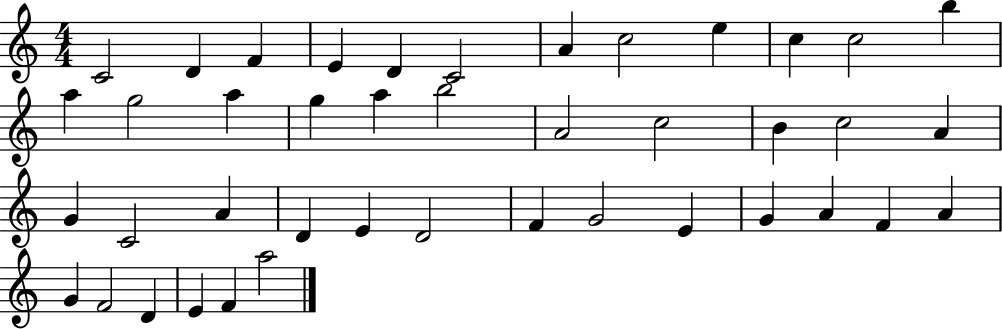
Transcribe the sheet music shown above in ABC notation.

X:1
T:
M:4/4
L:1/8
K:C
C4 D2 F2 | E2 D2 C4 | A2 c4 e2 | c2 c4 b2 |
a2 g4 a2 | g2 a2 b4 | A4 c4 | B2 c4 A2 |
G2 C4 A2 | D2 E2 D4 | F2 G4 E2 | G2 A2 F2 A2 |
G2 F4 D2 | E2 F2 a4 |]